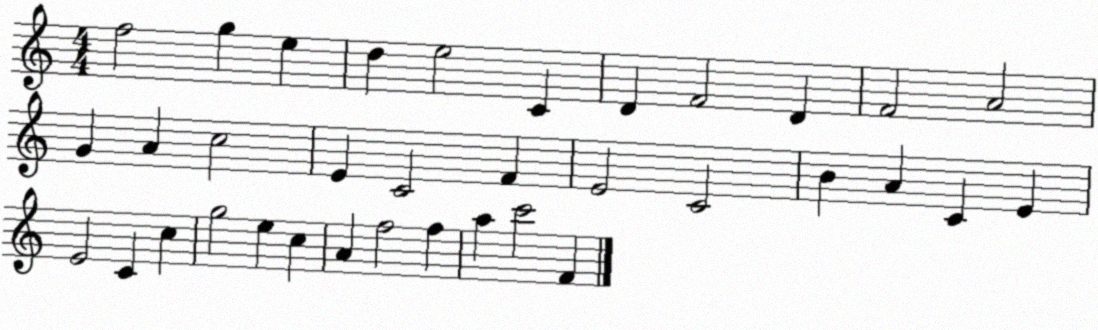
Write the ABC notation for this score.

X:1
T:
M:4/4
L:1/8
K:C
f4 g2 e2 | d2 e4 C2 | D2 F4 D2 | F4 A4 |
G2 A2 c4 | E2 C4 F2 | E4 C4 | B2 A2 C2 E2 |
E4 C2 c2 | g4 e2 c2 | A2 f4 f2 | a2 c'4 F2 |]